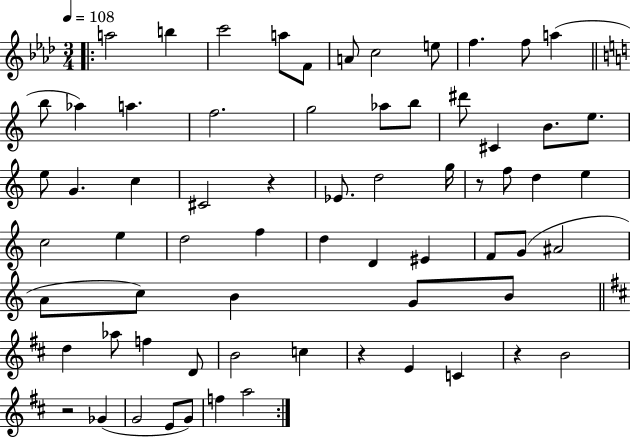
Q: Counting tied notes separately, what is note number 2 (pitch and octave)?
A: B5